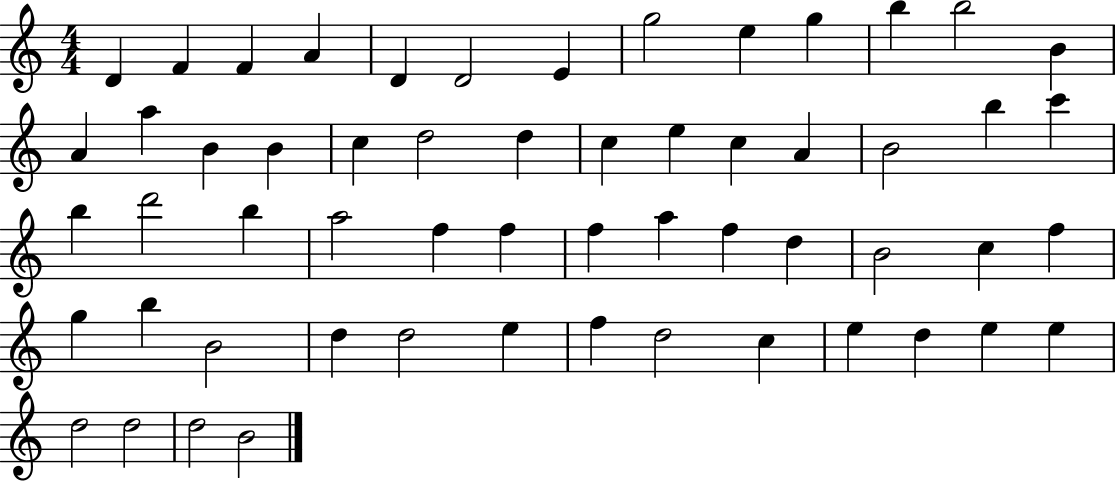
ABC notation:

X:1
T:
M:4/4
L:1/8
K:C
D2 F2 F2 A2 | D2 D4 E2 | g4 e2 g2 | b2 b4 B2 |
A2 a2 B2 B2 | c2 d4 d2 | c2 e2 c2 A2 | B4 b2 c'2 |
b2 d'4 b2 | a4 f2 f2 | f2 a2 f2 d2 | B4 c2 f2 |
g2 b2 B4 | d2 d4 e2 | f2 d4 c2 | e2 d2 e2 e2 |
d4 d4 | d4 B4 |]